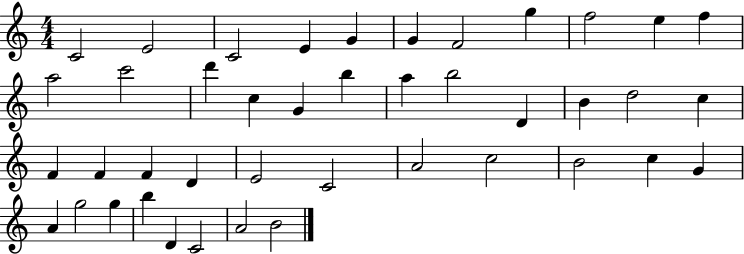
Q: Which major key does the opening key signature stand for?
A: C major